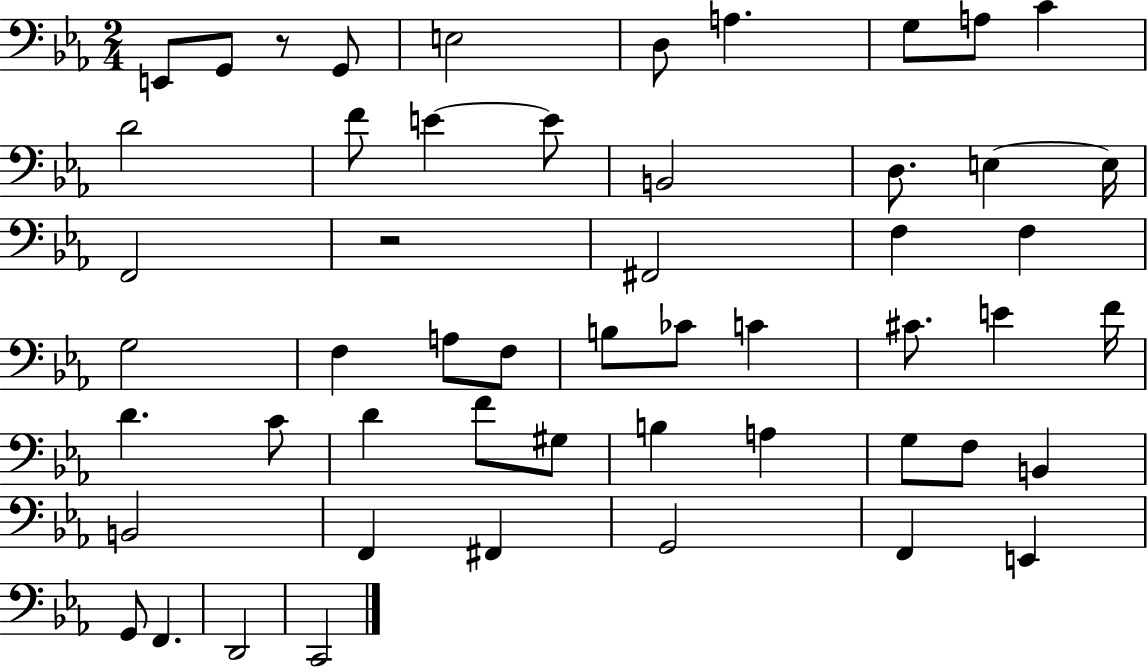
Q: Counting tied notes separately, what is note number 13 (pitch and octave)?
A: E4